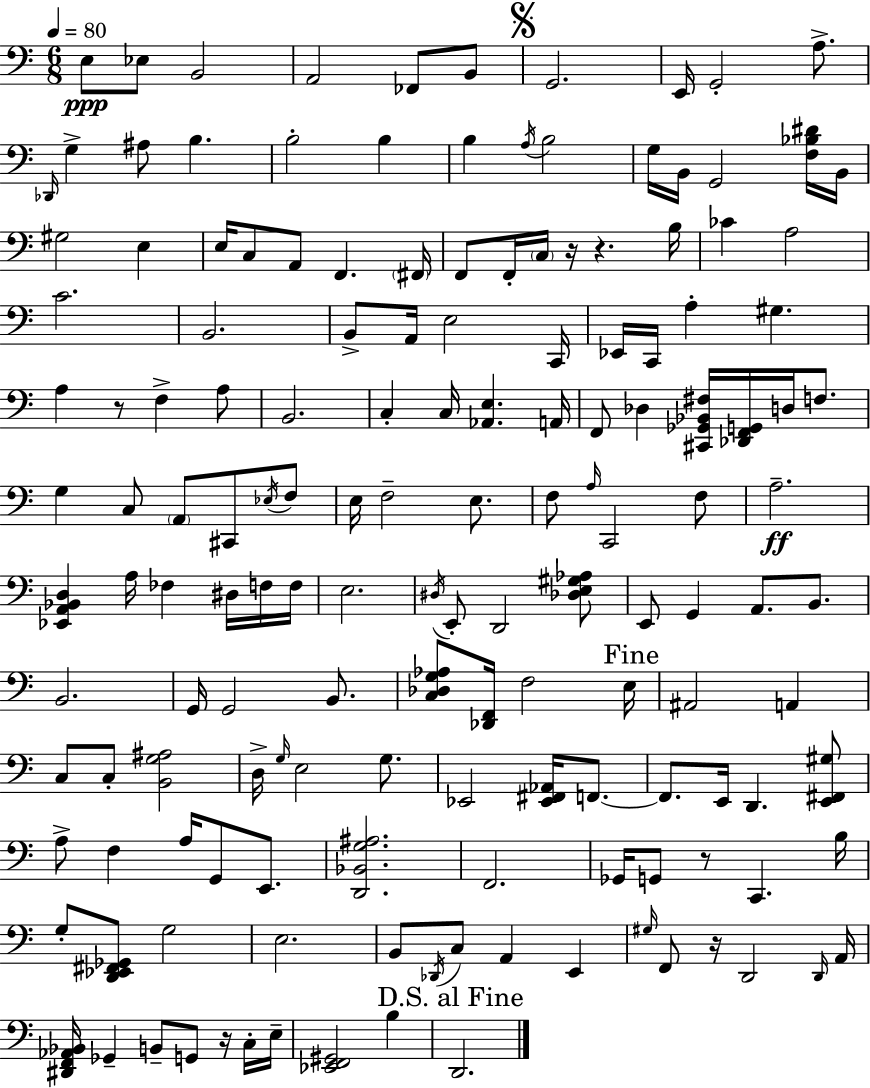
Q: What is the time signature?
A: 6/8